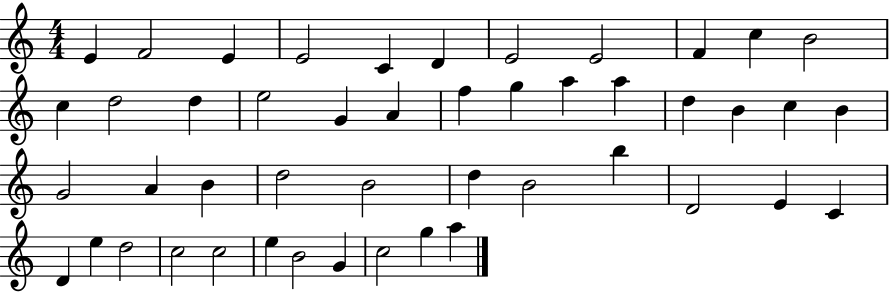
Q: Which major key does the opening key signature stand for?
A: C major